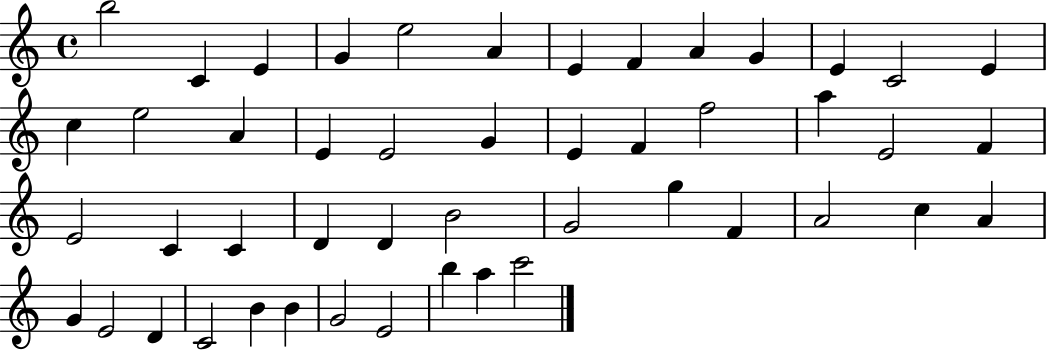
B5/h C4/q E4/q G4/q E5/h A4/q E4/q F4/q A4/q G4/q E4/q C4/h E4/q C5/q E5/h A4/q E4/q E4/h G4/q E4/q F4/q F5/h A5/q E4/h F4/q E4/h C4/q C4/q D4/q D4/q B4/h G4/h G5/q F4/q A4/h C5/q A4/q G4/q E4/h D4/q C4/h B4/q B4/q G4/h E4/h B5/q A5/q C6/h